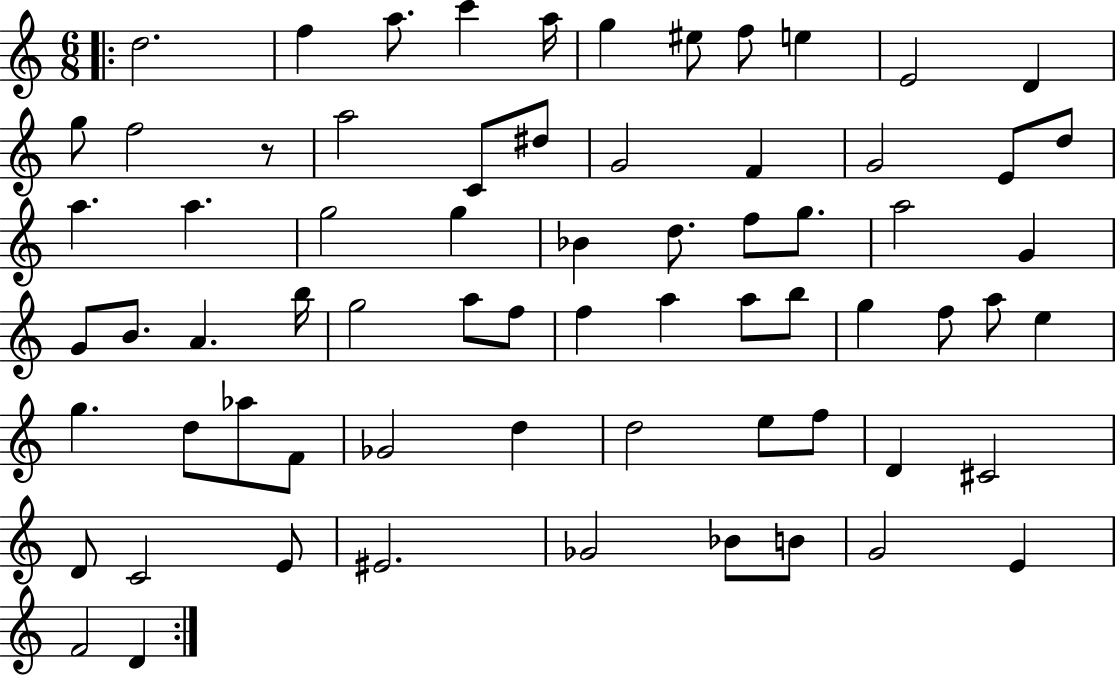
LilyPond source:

{
  \clef treble
  \numericTimeSignature
  \time 6/8
  \key c \major
  \repeat volta 2 { \bar ".|:" d''2. | f''4 a''8. c'''4 a''16 | g''4 eis''8 f''8 e''4 | e'2 d'4 | \break g''8 f''2 r8 | a''2 c'8 dis''8 | g'2 f'4 | g'2 e'8 d''8 | \break a''4. a''4. | g''2 g''4 | bes'4 d''8. f''8 g''8. | a''2 g'4 | \break g'8 b'8. a'4. b''16 | g''2 a''8 f''8 | f''4 a''4 a''8 b''8 | g''4 f''8 a''8 e''4 | \break g''4. d''8 aes''8 f'8 | ges'2 d''4 | d''2 e''8 f''8 | d'4 cis'2 | \break d'8 c'2 e'8 | eis'2. | ges'2 bes'8 b'8 | g'2 e'4 | \break f'2 d'4 | }
}